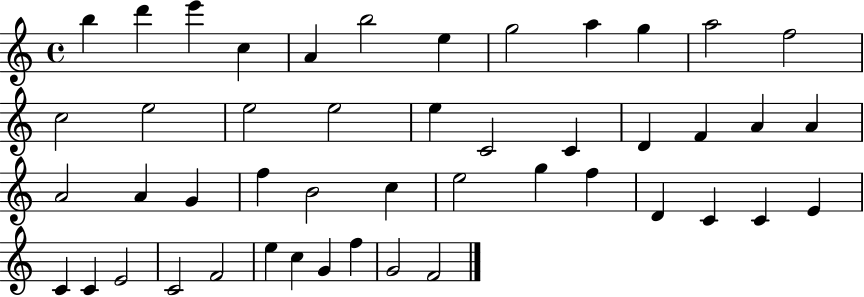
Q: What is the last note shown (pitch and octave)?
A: F4